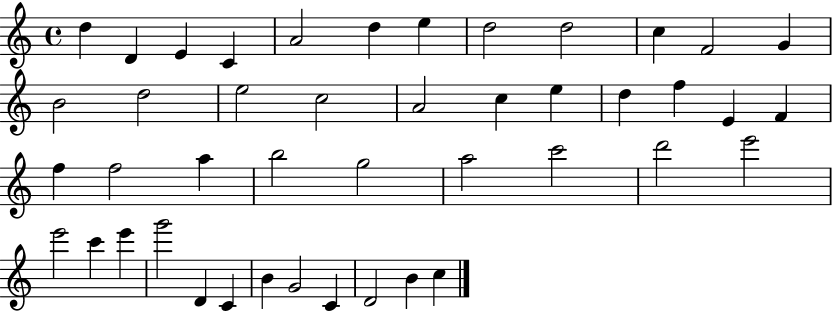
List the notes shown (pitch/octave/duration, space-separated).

D5/q D4/q E4/q C4/q A4/h D5/q E5/q D5/h D5/h C5/q F4/h G4/q B4/h D5/h E5/h C5/h A4/h C5/q E5/q D5/q F5/q E4/q F4/q F5/q F5/h A5/q B5/h G5/h A5/h C6/h D6/h E6/h E6/h C6/q E6/q G6/h D4/q C4/q B4/q G4/h C4/q D4/h B4/q C5/q